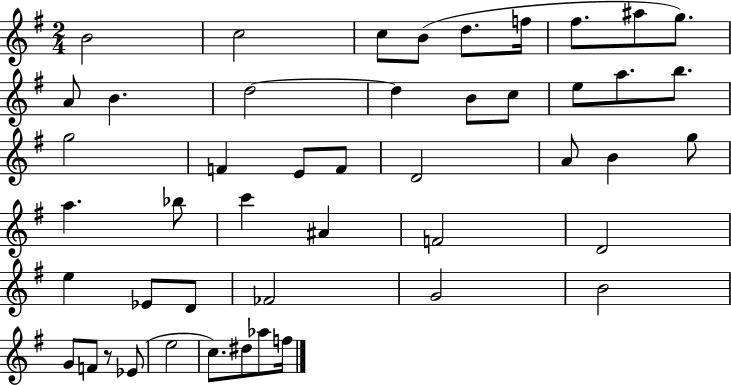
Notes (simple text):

B4/h C5/h C5/e B4/e D5/e. F5/s F#5/e. A#5/e G5/e. A4/e B4/q. D5/h D5/q B4/e C5/e E5/e A5/e. B5/e. G5/h F4/q E4/e F4/e D4/h A4/e B4/q G5/e A5/q. Bb5/e C6/q A#4/q F4/h D4/h E5/q Eb4/e D4/e Fb4/h G4/h B4/h G4/e F4/e R/e Eb4/e E5/h C5/e. D#5/e Ab5/e F5/s